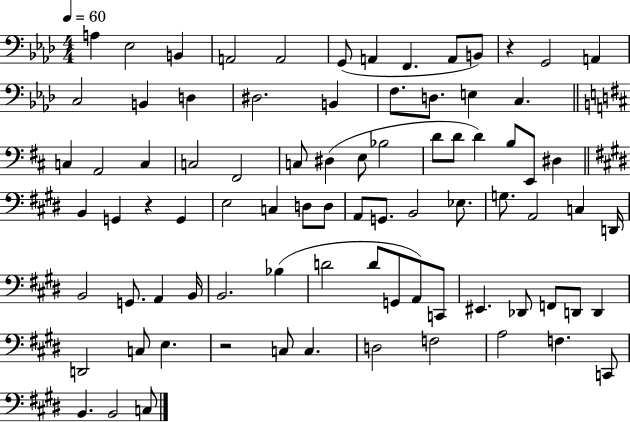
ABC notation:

X:1
T:
M:4/4
L:1/8
Q:1/4=60
K:Ab clef=bass
=A,2 E,4 =B,,2 | =A,,4 =A,,4 | (G,, =A,,2 F,,3 =A,, =B,,) | z2 G,,4 =A,,2 |
C,4 =B,,2 =D,2 | ^D,6 =B,,2 | F,3/2 =D,3/2 =E,2 C,3 ||
K:Bm clef=bass
=C,2 A,,4 =C,2 | =C,4 F,,4 | =C, (^D,2 E, _B,4 | D D D2) B, E,, ^D,2 ||
K:E clef=bass
B,,2 =G,,2 z2 =G,,2 | E,4 =C,2 =D, =D, | A,, =G,,3/2 B,,4 _E,3/2 | =G,3/2 A,,4 =C,2 =D,,/2 |
B,,4 =G,,3/2 A,,2 B,,/2 | B,,6 (_B,2 | =D4 =D =G,, A,,) =C,, | ^E,,3 _D,, =F,, =D,, =D,,2 |
=D,,4 =C, E,3 | z4 =C, =C,3 | =D,4 =F,4 | A,4 =F,3 =C,, |
B,,3 B,,4 =C, |]